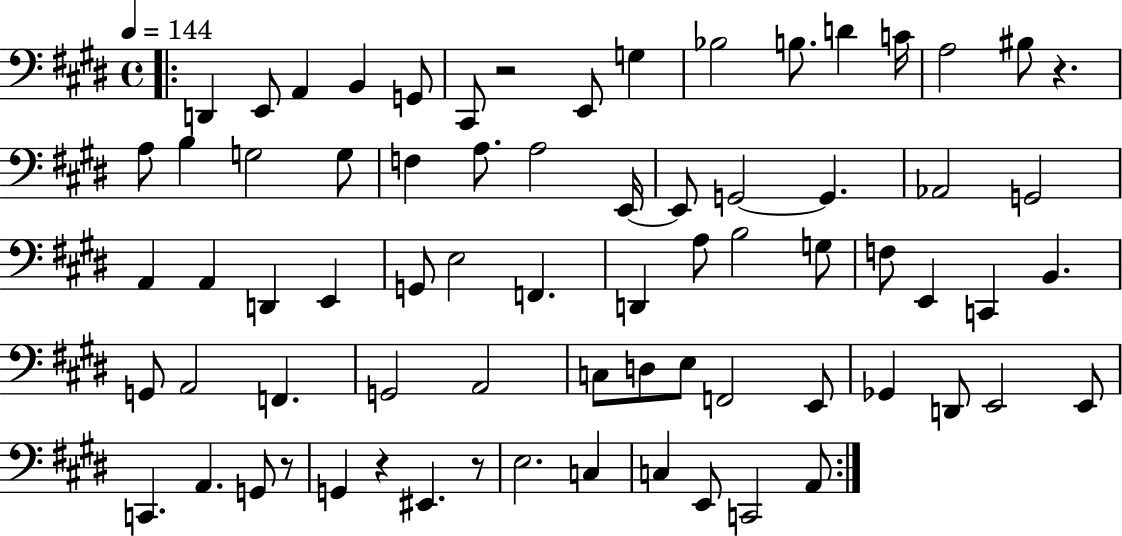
D2/q E2/e A2/q B2/q G2/e C#2/e R/h E2/e G3/q Bb3/h B3/e. D4/q C4/s A3/h B#3/e R/q. A3/e B3/q G3/h G3/e F3/q A3/e. A3/h E2/s E2/e G2/h G2/q. Ab2/h G2/h A2/q A2/q D2/q E2/q G2/e E3/h F2/q. D2/q A3/e B3/h G3/e F3/e E2/q C2/q B2/q. G2/e A2/h F2/q. G2/h A2/h C3/e D3/e E3/e F2/h E2/e Gb2/q D2/e E2/h E2/e C2/q. A2/q. G2/e R/e G2/q R/q E#2/q. R/e E3/h. C3/q C3/q E2/e C2/h A2/e